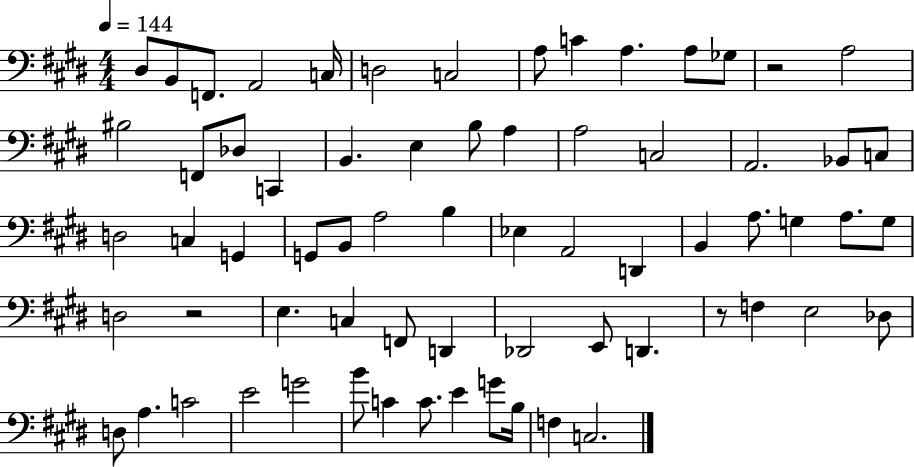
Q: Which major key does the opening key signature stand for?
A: E major